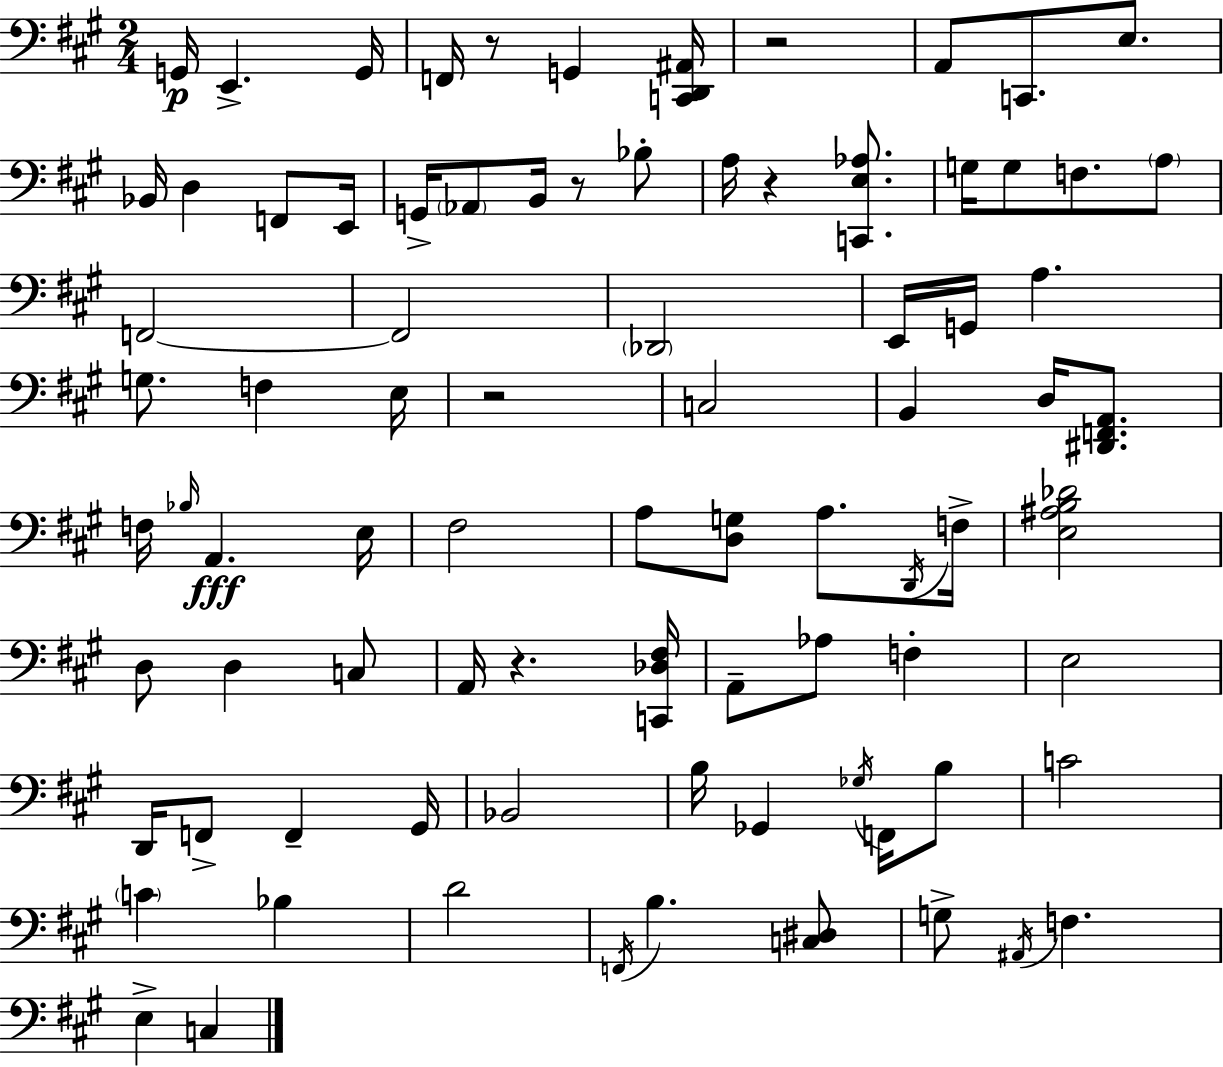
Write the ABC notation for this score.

X:1
T:
M:2/4
L:1/8
K:A clef=bass
!p!=G,,/2 !accent!E,,3 =G,,/2 | =F,,/2 z =G,,2 [=C,,D,,^A,,]/2 | z4 | A,, =C,,3/2 E,3/2 |
_B,,/2 D,2 =F,, E,,/2 | !accent!=G,,/2 _A,, B,,/2 z ._B, | A,/2 z2 [=C,,E,_A,]3/2 | =G,/2 =G, =F,3/2 A, |
=F,,4- | =F,,4 | _D,,4 | E,,/2 =G,,/2 A,3 |
=G,3/2 =F,2 E,/2 | z4 | =C,4 | B,,2 D,/2 [^D,,=F,,A,,]3/2 |
=F,/2 {_B,/2} !fff!A,,3 E,/2 | F,4 | A, [D,=G,] A,3/2 {/D,,/2} !accent!=F,/2 | [E,^A,B,_D]4 |
D, D,2 =C, | A,,/2 z3 [=C,,_D,F,]/2 | !tenuto!A,, _A, .=F,2 | E,4 |
D,,/2 !accent!=F,, !tenuto!=F,,2 G,,/2 | _B,,4 | B,/2 _G,,2 {/_G,/2} =F,,/2 B, | =C4 |
=C2 _B,2 | D4 | {/=F,,/2} B,3 [=C,^D,] | !accent!=G, {/^A,,/2} =F,3 |
!accent!E,2 =C,2 |]